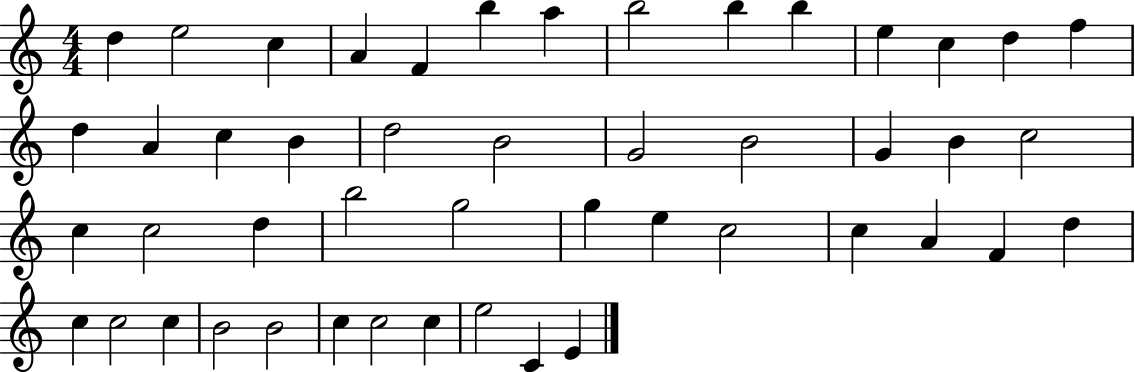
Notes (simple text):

D5/q E5/h C5/q A4/q F4/q B5/q A5/q B5/h B5/q B5/q E5/q C5/q D5/q F5/q D5/q A4/q C5/q B4/q D5/h B4/h G4/h B4/h G4/q B4/q C5/h C5/q C5/h D5/q B5/h G5/h G5/q E5/q C5/h C5/q A4/q F4/q D5/q C5/q C5/h C5/q B4/h B4/h C5/q C5/h C5/q E5/h C4/q E4/q